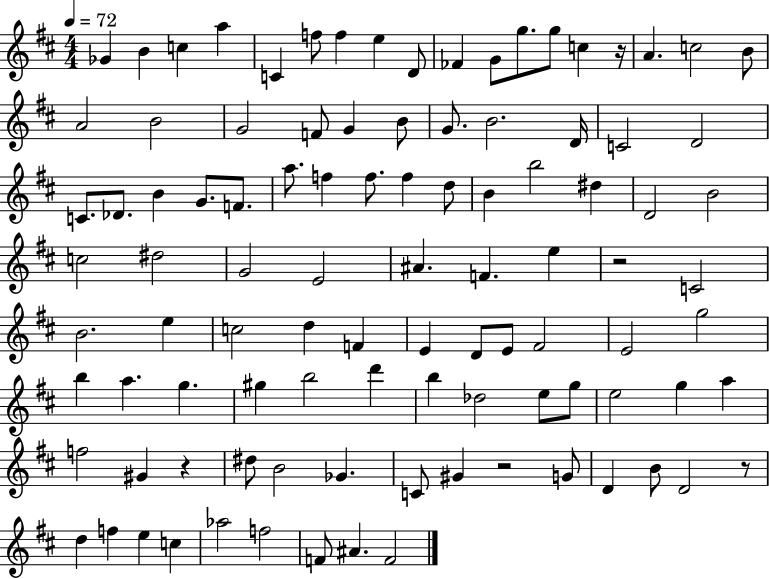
{
  \clef treble
  \numericTimeSignature
  \time 4/4
  \key d \major
  \tempo 4 = 72
  ges'4 b'4 c''4 a''4 | c'4 f''8 f''4 e''4 d'8 | fes'4 g'8 g''8. g''8 c''4 r16 | a'4. c''2 b'8 | \break a'2 b'2 | g'2 f'8 g'4 b'8 | g'8. b'2. d'16 | c'2 d'2 | \break c'8. des'8. b'4 g'8. f'8. | a''8. f''4 f''8. f''4 d''8 | b'4 b''2 dis''4 | d'2 b'2 | \break c''2 dis''2 | g'2 e'2 | ais'4. f'4. e''4 | r2 c'2 | \break b'2. e''4 | c''2 d''4 f'4 | e'4 d'8 e'8 fis'2 | e'2 g''2 | \break b''4 a''4. g''4. | gis''4 b''2 d'''4 | b''4 des''2 e''8 g''8 | e''2 g''4 a''4 | \break f''2 gis'4 r4 | dis''8 b'2 ges'4. | c'8 gis'4 r2 g'8 | d'4 b'8 d'2 r8 | \break d''4 f''4 e''4 c''4 | aes''2 f''2 | f'8 ais'4. f'2 | \bar "|."
}